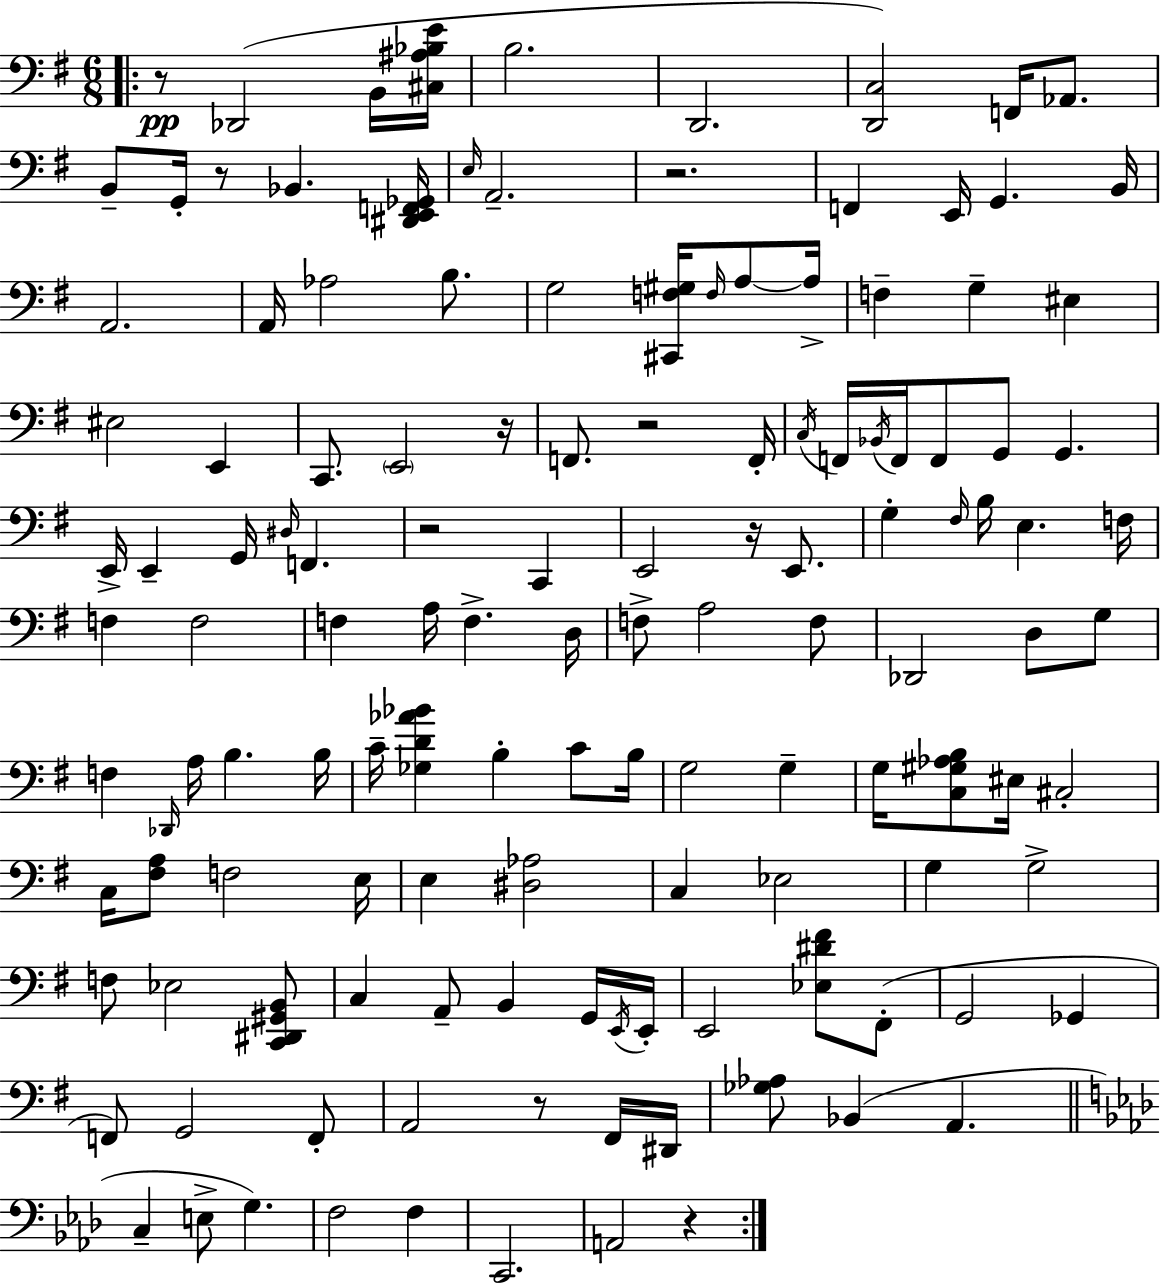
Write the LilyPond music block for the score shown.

{
  \clef bass
  \numericTimeSignature
  \time 6/8
  \key g \major
  \repeat volta 2 { \bar ".|:" r8\pp des,2( b,16 <cis ais bes e'>16 | b2. | d,2. | <d, c>2) f,16 aes,8. | \break b,8-- g,16-. r8 bes,4. <dis, e, f, ges,>16 | \grace { e16 } a,2.-- | r2. | f,4 e,16 g,4. b,16 | \break a,2. | a,16 aes2 b8. | g2 <cis, f gis>16 \grace { f16 } a8~ a16-> | f4-- g4-- eis4 | \break eis2 e,4 | c,8. \parenthesize e,2 r16 | f,8. r2 f,16-. | \acciaccatura { c16 } f,16 \acciaccatura { bes,16 } f,16 f,8 g,8 g,4. | \break e,16-> e,4-- g,16 \grace { dis16 } f,4. | r2 c,4 | e,2 r16 e,8. | g4-. \grace { fis16 } b16 e4. f16 | \break f4 f2 | f4 a16 f4.-> d16 | f8-> a2 f8 | des,2 d8 g8 | \break f4 \grace { des,16 } a16 b4. b16 | c'16-- <ges d' aes' bes'>4 b4-. c'8 b16 | g2 g4-- | g16 <c gis aes b>8 eis16 cis2-. | \break c16 <fis a>8 f2 e16 | e4 <dis aes>2 | c4 ees2 | g4 g2-> | \break f8 ees2 <c, dis, gis, b,>8 | c4 a,8-- b,4 g,16 \acciaccatura { e,16 } e,16-. | e,2 <ees dis' fis'>8 fis,8-.( | g,2 ges,4 | \break f,8) g,2 f,8-. | a,2 r8 fis,16 dis,16 | <ges aes>8 bes,4( a,4. | \bar "||" \break \key aes \major c4-- e8-> g4.) | f2 f4 | c,2. | a,2 r4 | \break }
}